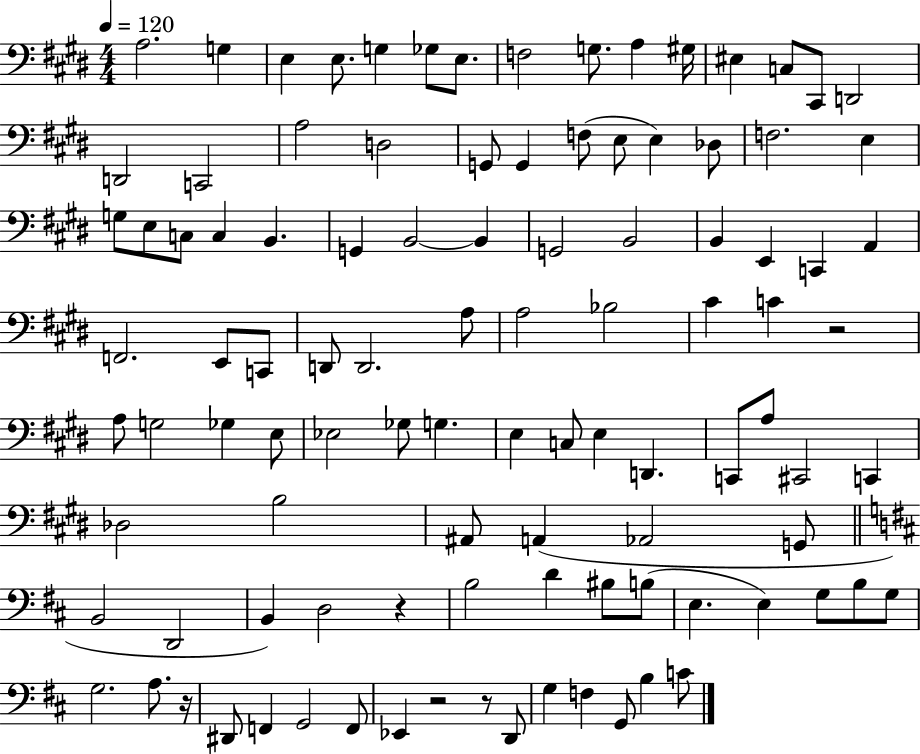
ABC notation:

X:1
T:
M:4/4
L:1/8
Q:1/4=120
K:E clef=bass
A,6 =G,2 | E,2 E,3/2 =G,2 _G, E,3/2 | =F,4 =G,3/2 A,2 ^G,/2 | ^E,2 =C, ^C,, =D,,4 |
=D,,4 =C,,4 | A,4 =D,4 | =G,, =G,,2 (=F, E, E,2) _D, | =F,6 E,2 |
=G, E, =C, =C,2 B,,3 | =G,,2 B,,4- B,,2 | =G,,4 B,,4 | B,,2 E,,2 =C,,2 A,,2 |
=F,,6 E,, =C,, | =D,, =D,,6 A, | A,4 _B,4 | C2 =C2 z4 |
A, =G,4 _G,2 E, | _E,4 _G, =G,3 | E,2 =C, E,2 =D,,3 | =C,, A, ^C,,4 =C,,2 |
_D,4 B,4 | ^A,, (=A,,2 _A,,4 =G,, ||
K:Bm clef=bass
B,,4 D,,4 | B,,2) D,4 z2 | B,4 D2 ^B, (=B, | E,3 E,2) G, B, G, |
G,6 A,3/2 z/2 | ^D,, =F,,2 G,,4 =F,, | _E,,2 z4 z D,, | G,2 =F,2 G,, B,2 =C |]